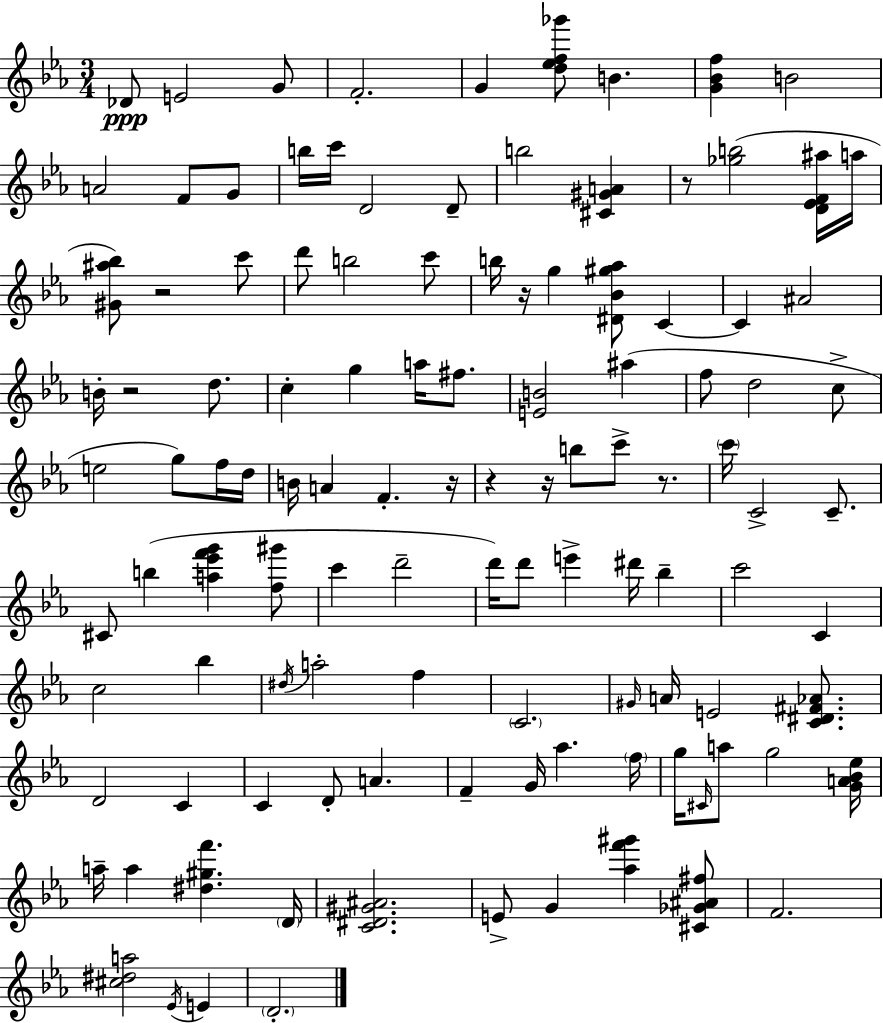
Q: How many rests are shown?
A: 8